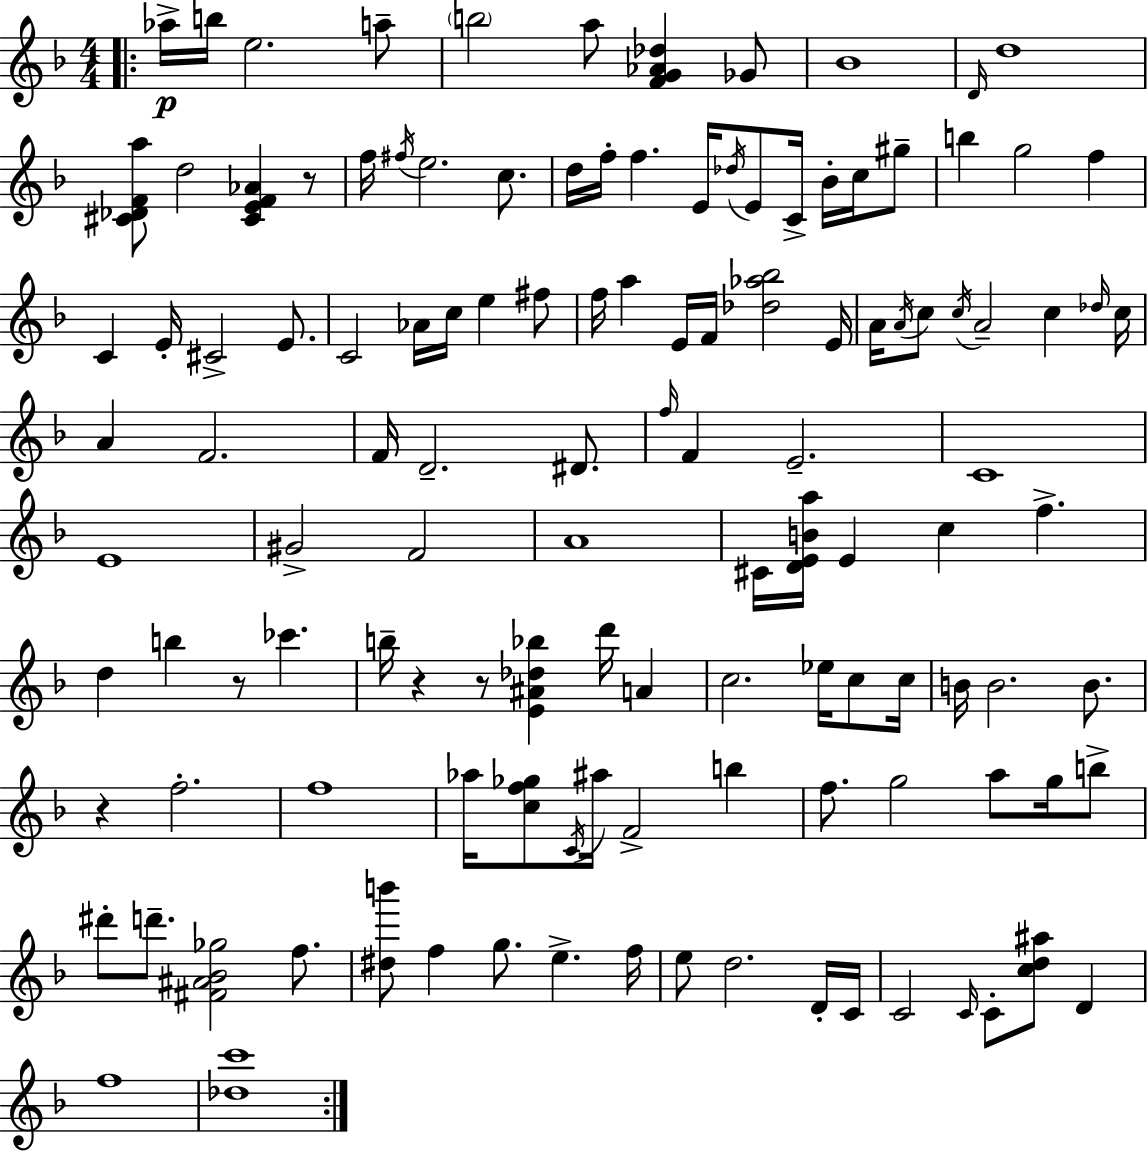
{
  \clef treble
  \numericTimeSignature
  \time 4/4
  \key d \minor
  \repeat volta 2 { \bar ".|:" aes''16->\p b''16 e''2. a''8-- | \parenthesize b''2 a''8 <f' g' aes' des''>4 ges'8 | bes'1 | \grace { d'16 } d''1 | \break <cis' des' f' a''>8 d''2 <cis' e' f' aes'>4 r8 | f''16 \acciaccatura { fis''16 } e''2. c''8. | d''16 f''16-. f''4. e'16 \acciaccatura { des''16 } e'8 c'16-> bes'16-. c''16 gis''8-- | b''4 g''2 f''4 | \break c'4 e'16-. cis'2-> e'8. | c'2 aes'16 c''16 e''4 fis''8 | f''16 a''4 e'16 f'16 <des'' aes'' bes''>2 e'16 | a'16 \acciaccatura { a'16 } c''8 \acciaccatura { c''16 } a'2-- c''4 \grace { des''16 } c''16 | \break a'4 f'2. | f'16 d'2.-- dis'8. | \grace { f''16 } f'4 e'2.-- | c'1 | \break e'1 | gis'2-> f'2 | a'1 | cis'16 <d' e' b' a''>16 e'4 c''4 f''4.-> | \break d''4 b''4 r8 ces'''4. | b''16-- r4 r8 <e' ais' des'' bes''>4 d'''16 a'4 | c''2. ees''16 c''8 c''16 | b'16 b'2. b'8. | \break r4 f''2.-. | f''1 | aes''16 <c'' f'' ges''>8 \acciaccatura { c'16 } ais''16 f'2-> b''4 | f''8. g''2 a''8 g''16 b''8-> | \break dis'''8-. d'''8.-- <fis' ais' bes' ges''>2 f''8. | <dis'' b'''>8 f''4 g''8. e''4.-> f''16 | e''8 d''2. d'16-. c'16 | c'2 \grace { c'16 } c'8-. <c'' d'' ais''>8 d'4 | \break f''1 | <des'' c'''>1 | }
}